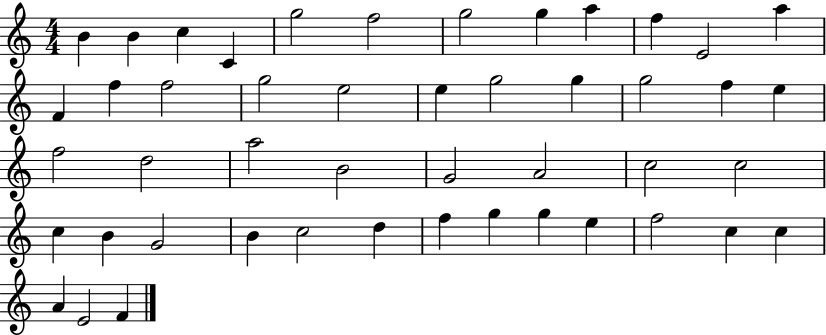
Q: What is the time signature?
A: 4/4